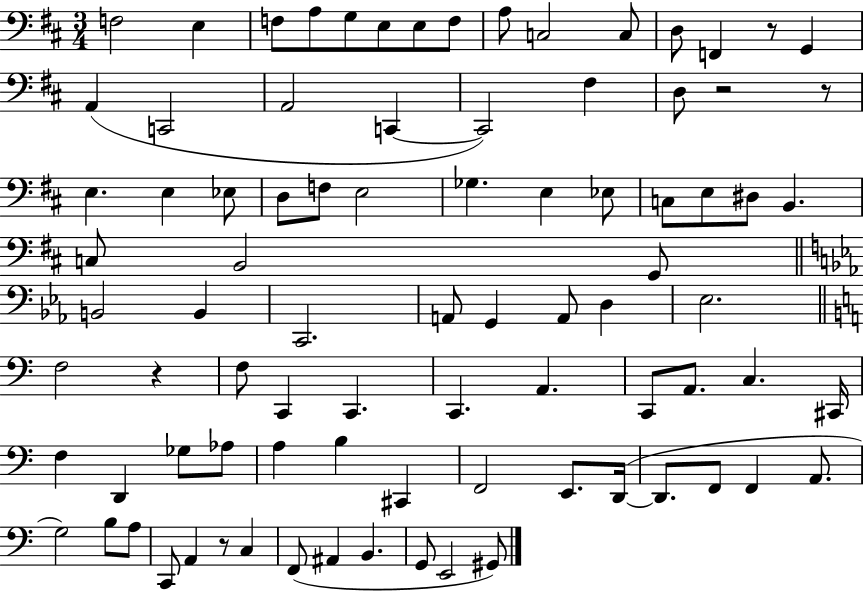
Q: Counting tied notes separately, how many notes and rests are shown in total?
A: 86